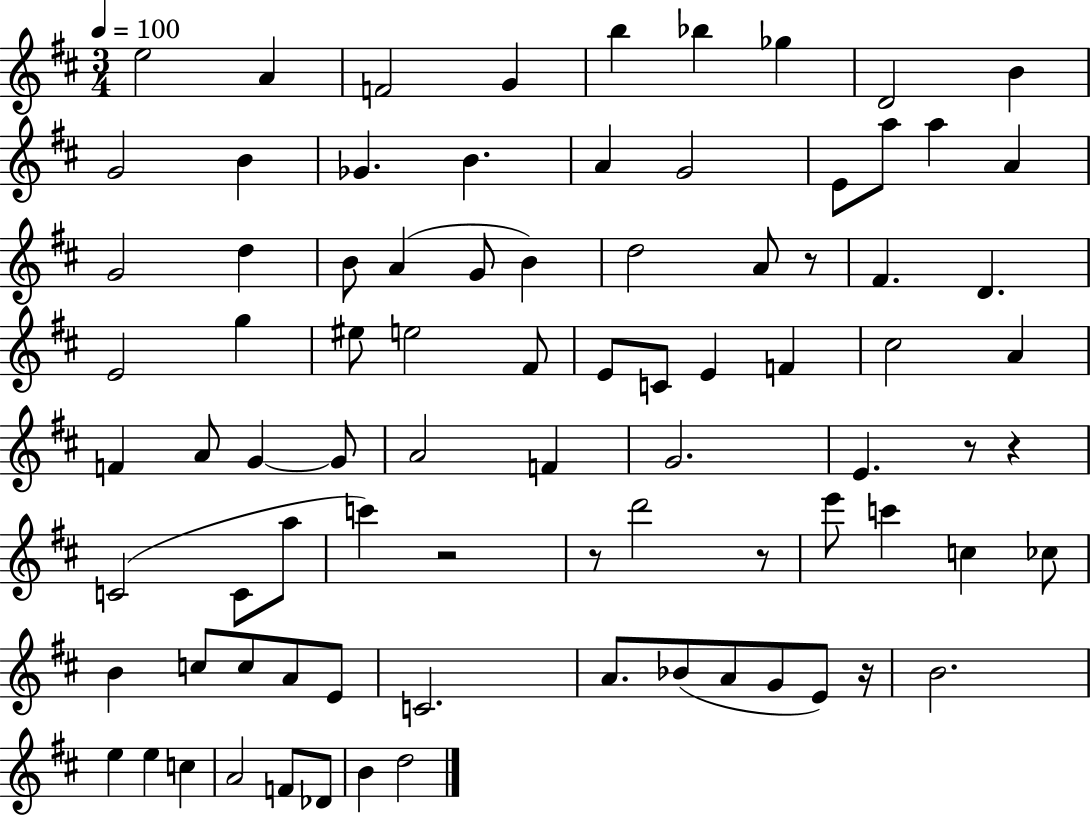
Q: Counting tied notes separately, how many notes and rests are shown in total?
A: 84